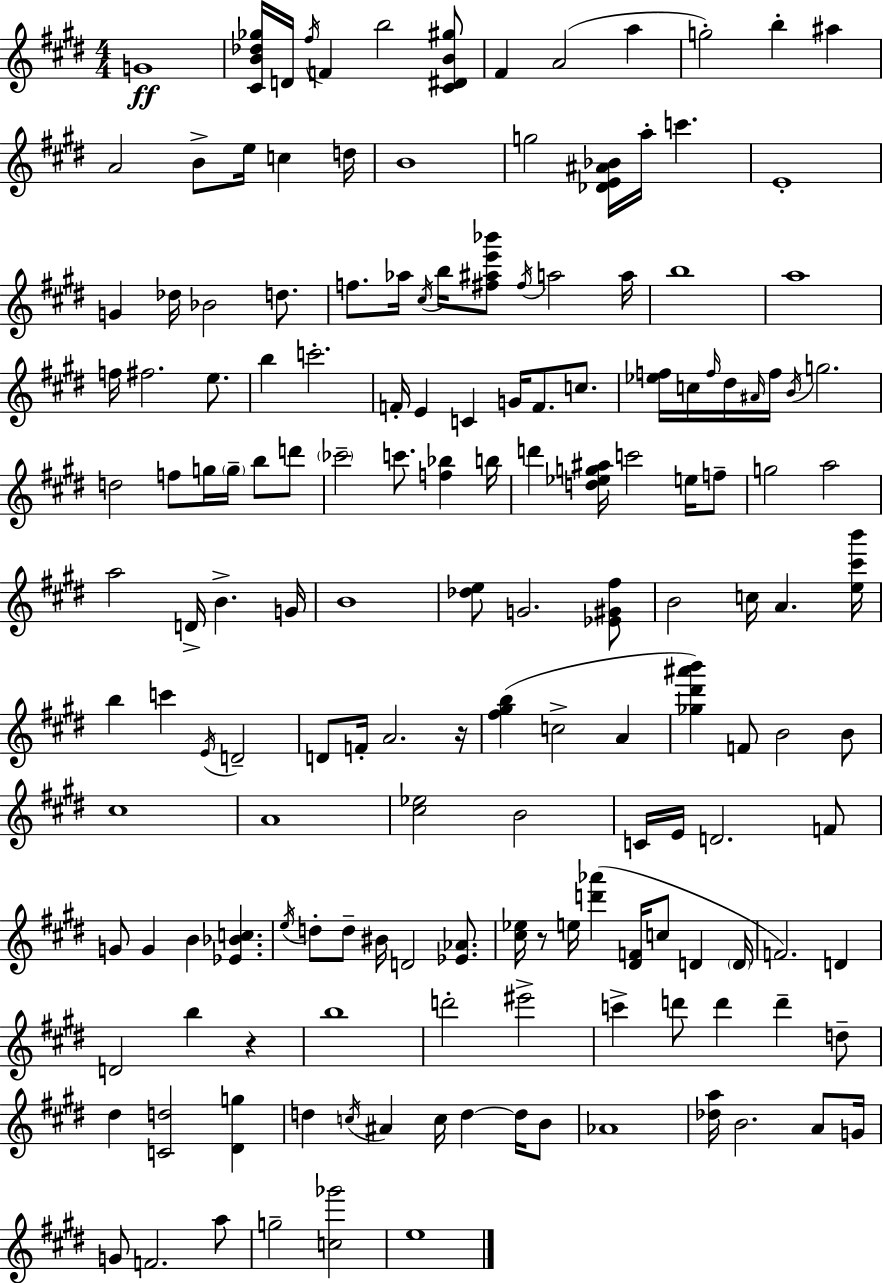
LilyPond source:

{
  \clef treble
  \numericTimeSignature
  \time 4/4
  \key e \major
  g'1\ff | <cis' b' des'' ges''>16 d'16 \acciaccatura { fis''16 } f'4 b''2 <cis' dis' b' gis''>8 | fis'4 a'2( a''4 | g''2-.) b''4-. ais''4 | \break a'2 b'8-> e''16 c''4 d''16 | b'1 | g''2 <des' e' ais' bes'>16 a''16-. c'''4. | e'1-. | \break g'4 des''16 bes'2 d''8. | f''8. aes''16 \acciaccatura { cis''16 } b''16 <fis'' ais'' e''' bes'''>8 \acciaccatura { fis''16 } a''2 a''16 | b''1 | a''1 | \break f''16 fis''2. e''8. | b''4 c'''2.-. | f'16-. e'4 c'4 g'16 f'8. c''8. | <ees'' f''>16 c''16 \grace { f''16 } dis''16 \grace { ais'16 } f''16 \acciaccatura { b'16 } g''2. | \break d''2 f''8 g''16 \parenthesize g''16-- b''8 d'''8 | \parenthesize ces'''2-- c'''8. <f'' bes''>4 b''16 | d'''4 <d'' ees'' g'' ais''>16 c'''2 e''16 f''8-- | g''2 a''2 | \break a''2 d'16-> b'4.-> g'16 | b'1 | <des'' e''>8 g'2. <ees' gis' fis''>8 | b'2 c''16 a'4. <e'' cis''' b'''>16 | \break b''4 c'''4 \acciaccatura { e'16 } d'2-- | d'8 f'16-. a'2. r16 | <fis'' gis'' b''>4( c''2-> a'4 | <ges'' dis''' ais''' b'''>4) f'8 b'2 b'8 | \break cis''1 | a'1 | <cis'' ees''>2 b'2 | c'16 e'16 d'2. f'8 | \break g'8 g'4 b'4 <ees' bes' c''>4. | \acciaccatura { e''16 } d''8-. d''8-- bis'16 d'2 <ees' aes'>8. | <cis'' ees''>16 r8 e''16 <d''' aes'''>4( <dis' f'>16 c''8 d'4 \parenthesize d'16 | f'2.) d'4 | \break d'2 b''4 r4 | b''1 | d'''2-. eis'''2-> | c'''4-> d'''8 d'''4 d'''4-- d''8-- | \break dis''4 <c' d''>2 <dis' g''>4 | d''4 \acciaccatura { c''16 } ais'4 c''16 d''4~ d''16 b'8 | aes'1 | <des'' a''>16 b'2. a'8 g'16 | \break g'8 f'2. a''8 | g''2-- <c'' ges'''>2 | e''1 | \bar "|."
}